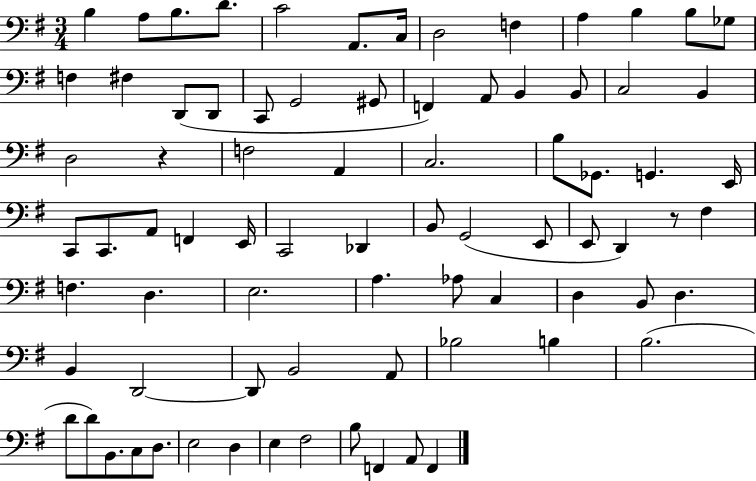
B3/q A3/e B3/e. D4/e. C4/h A2/e. C3/s D3/h F3/q A3/q B3/q B3/e Gb3/e F3/q F#3/q D2/e D2/e C2/e G2/h G#2/e F2/q A2/e B2/q B2/e C3/h B2/q D3/h R/q F3/h A2/q C3/h. B3/e Gb2/e. G2/q. E2/s C2/e C2/e. A2/e F2/q E2/s C2/h Db2/q B2/e G2/h E2/e E2/e D2/q R/e F#3/q F3/q. D3/q. E3/h. A3/q. Ab3/e C3/q D3/q B2/e D3/q. B2/q D2/h D2/e B2/h A2/e Bb3/h B3/q B3/h. D4/e D4/e B2/e. C3/e D3/e. E3/h D3/q E3/q F#3/h B3/e F2/q A2/e F2/q